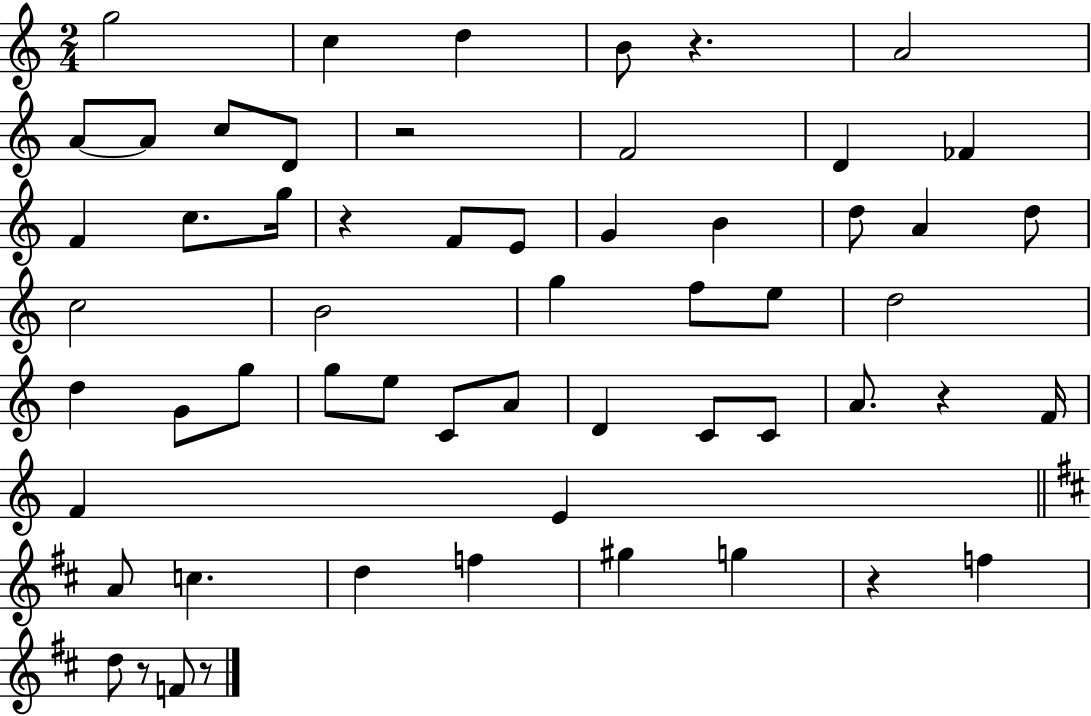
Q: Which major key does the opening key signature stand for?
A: C major